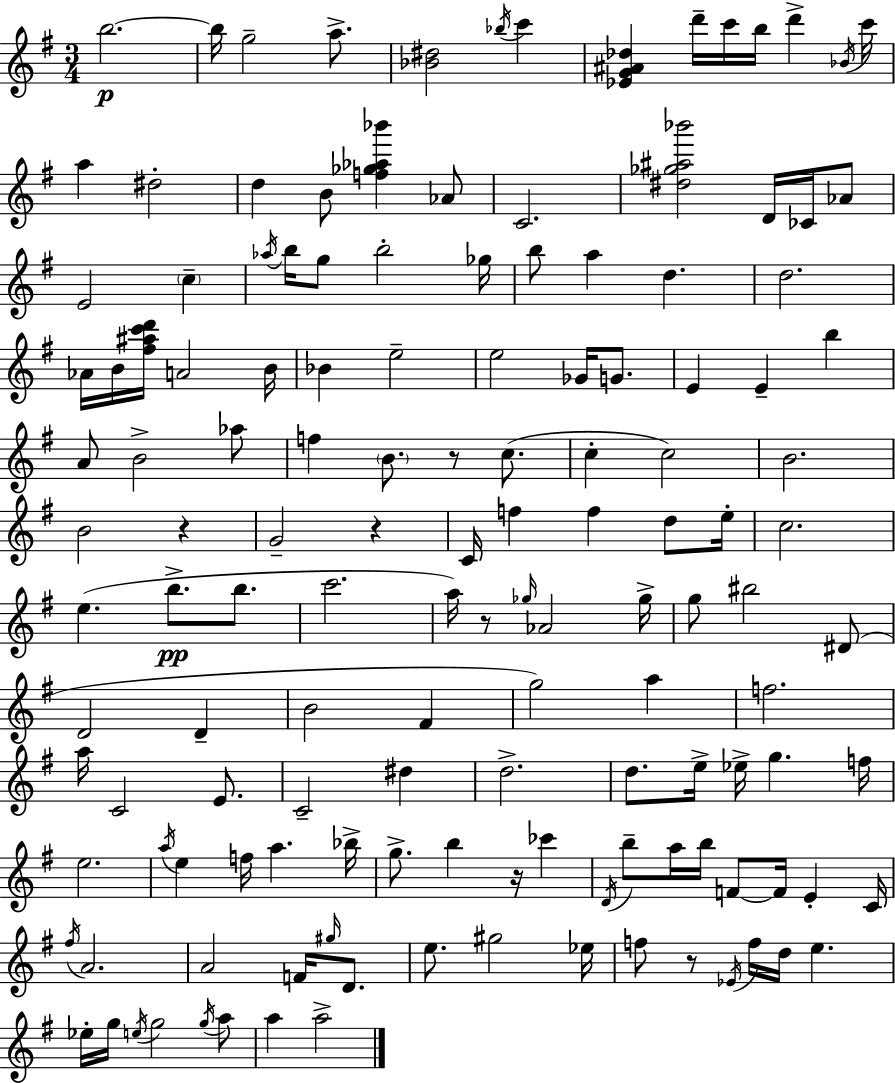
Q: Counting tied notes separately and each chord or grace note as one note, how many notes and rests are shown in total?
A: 140